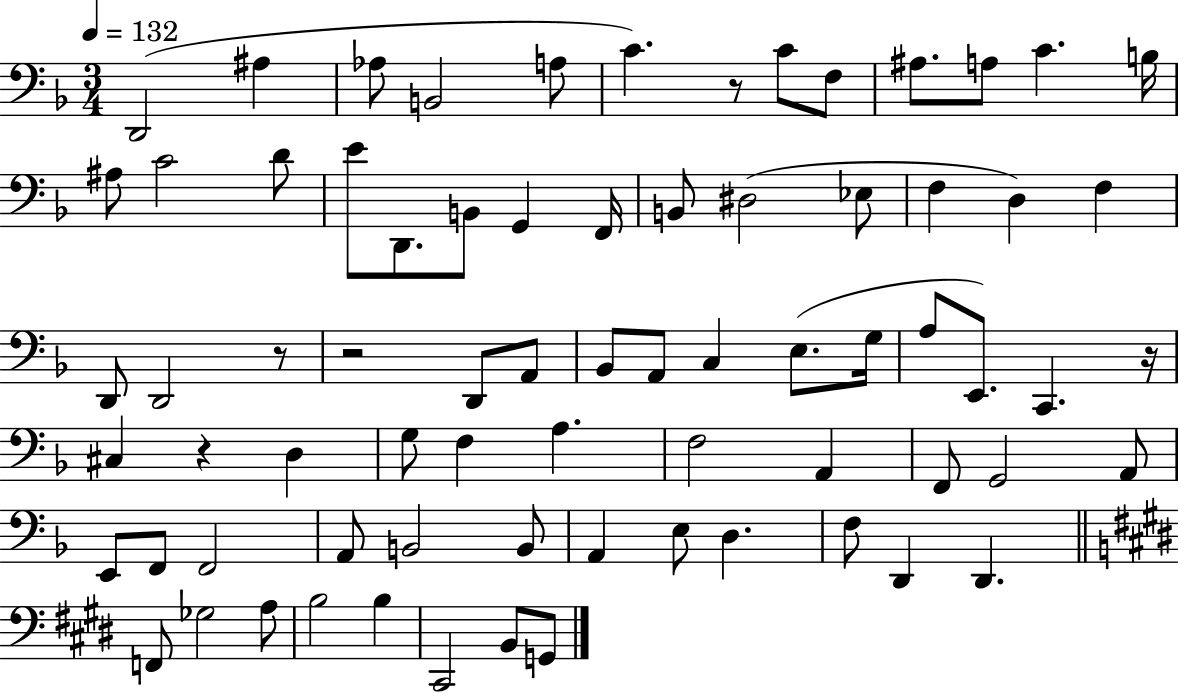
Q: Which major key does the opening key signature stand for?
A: F major